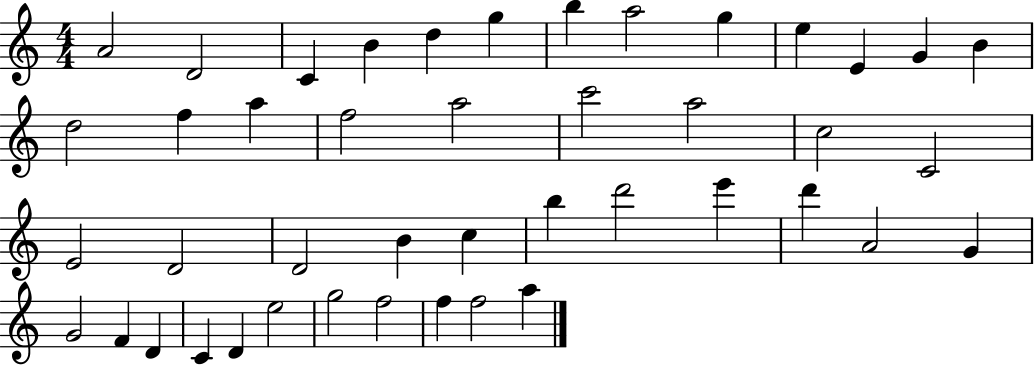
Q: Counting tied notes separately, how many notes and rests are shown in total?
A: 44